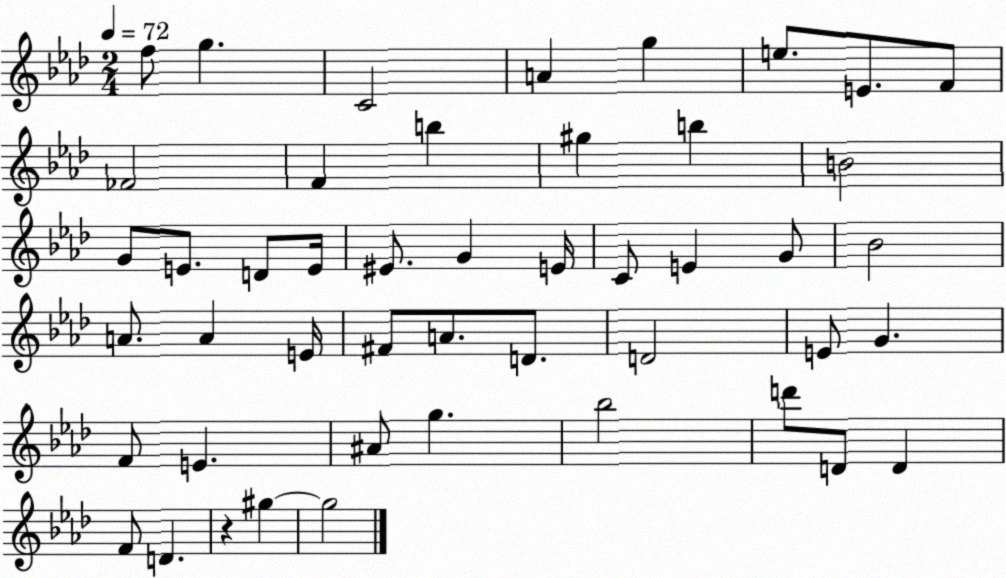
X:1
T:
M:2/4
L:1/8
Q:1/4=72
K:Ab
f g3 | C4 | =A2 g2 | =e3/2 =E3/2 F |
_F4 | F2 =b2 | ^g2 =b2 | =B4 |
G =E3/2 =D =E/2 | ^E3/2 G2 =E/2 | C =E2 G | B4 |
=A3/2 =A2 =E/2 | ^F =A3/2 =D3/2 | =D4 | =E G3 |
F =E3 | ^A g3 | b4 | =d' =D =D2 |
F =D3 | z2 ^g2- | ^g4 |]